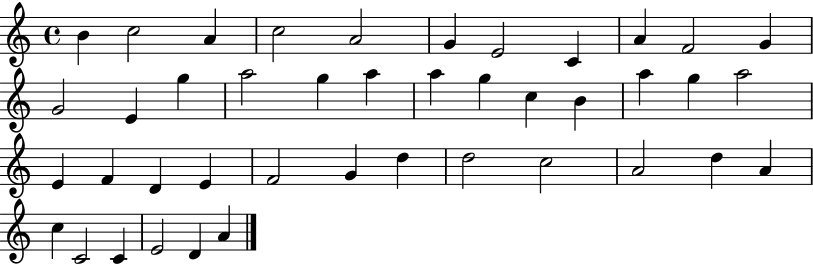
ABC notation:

X:1
T:
M:C
L:1/8
K:C
B2 c4 A2 | c4 A4 | G2 E4 C2 | A2 F4 G2 |
G4 E2 g2 | a4 g2 a2 | a2 g2 c2 B2 | a2 g2 a4 |
E2 F2 D2 E2 | F4 G2 d2 | d4 c4 | A4 d2 A2 |
c2 C4 C2 | E4 D2 A2 |]